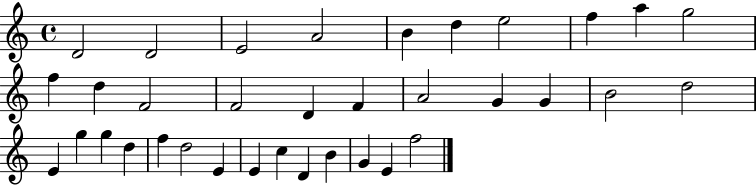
X:1
T:
M:C
L:1/8
K:C
D4 D4 | E4 A4 | B2 d2 e4 | f2 a2 g4 |
f2 d2 F4 | F4 D2 F2 | A4 G2 G2 | B4 d4 |
E2 g2 g2 d2 | f2 d4 E2 | E2 c2 D2 B2 | G2 E2 f4 |]